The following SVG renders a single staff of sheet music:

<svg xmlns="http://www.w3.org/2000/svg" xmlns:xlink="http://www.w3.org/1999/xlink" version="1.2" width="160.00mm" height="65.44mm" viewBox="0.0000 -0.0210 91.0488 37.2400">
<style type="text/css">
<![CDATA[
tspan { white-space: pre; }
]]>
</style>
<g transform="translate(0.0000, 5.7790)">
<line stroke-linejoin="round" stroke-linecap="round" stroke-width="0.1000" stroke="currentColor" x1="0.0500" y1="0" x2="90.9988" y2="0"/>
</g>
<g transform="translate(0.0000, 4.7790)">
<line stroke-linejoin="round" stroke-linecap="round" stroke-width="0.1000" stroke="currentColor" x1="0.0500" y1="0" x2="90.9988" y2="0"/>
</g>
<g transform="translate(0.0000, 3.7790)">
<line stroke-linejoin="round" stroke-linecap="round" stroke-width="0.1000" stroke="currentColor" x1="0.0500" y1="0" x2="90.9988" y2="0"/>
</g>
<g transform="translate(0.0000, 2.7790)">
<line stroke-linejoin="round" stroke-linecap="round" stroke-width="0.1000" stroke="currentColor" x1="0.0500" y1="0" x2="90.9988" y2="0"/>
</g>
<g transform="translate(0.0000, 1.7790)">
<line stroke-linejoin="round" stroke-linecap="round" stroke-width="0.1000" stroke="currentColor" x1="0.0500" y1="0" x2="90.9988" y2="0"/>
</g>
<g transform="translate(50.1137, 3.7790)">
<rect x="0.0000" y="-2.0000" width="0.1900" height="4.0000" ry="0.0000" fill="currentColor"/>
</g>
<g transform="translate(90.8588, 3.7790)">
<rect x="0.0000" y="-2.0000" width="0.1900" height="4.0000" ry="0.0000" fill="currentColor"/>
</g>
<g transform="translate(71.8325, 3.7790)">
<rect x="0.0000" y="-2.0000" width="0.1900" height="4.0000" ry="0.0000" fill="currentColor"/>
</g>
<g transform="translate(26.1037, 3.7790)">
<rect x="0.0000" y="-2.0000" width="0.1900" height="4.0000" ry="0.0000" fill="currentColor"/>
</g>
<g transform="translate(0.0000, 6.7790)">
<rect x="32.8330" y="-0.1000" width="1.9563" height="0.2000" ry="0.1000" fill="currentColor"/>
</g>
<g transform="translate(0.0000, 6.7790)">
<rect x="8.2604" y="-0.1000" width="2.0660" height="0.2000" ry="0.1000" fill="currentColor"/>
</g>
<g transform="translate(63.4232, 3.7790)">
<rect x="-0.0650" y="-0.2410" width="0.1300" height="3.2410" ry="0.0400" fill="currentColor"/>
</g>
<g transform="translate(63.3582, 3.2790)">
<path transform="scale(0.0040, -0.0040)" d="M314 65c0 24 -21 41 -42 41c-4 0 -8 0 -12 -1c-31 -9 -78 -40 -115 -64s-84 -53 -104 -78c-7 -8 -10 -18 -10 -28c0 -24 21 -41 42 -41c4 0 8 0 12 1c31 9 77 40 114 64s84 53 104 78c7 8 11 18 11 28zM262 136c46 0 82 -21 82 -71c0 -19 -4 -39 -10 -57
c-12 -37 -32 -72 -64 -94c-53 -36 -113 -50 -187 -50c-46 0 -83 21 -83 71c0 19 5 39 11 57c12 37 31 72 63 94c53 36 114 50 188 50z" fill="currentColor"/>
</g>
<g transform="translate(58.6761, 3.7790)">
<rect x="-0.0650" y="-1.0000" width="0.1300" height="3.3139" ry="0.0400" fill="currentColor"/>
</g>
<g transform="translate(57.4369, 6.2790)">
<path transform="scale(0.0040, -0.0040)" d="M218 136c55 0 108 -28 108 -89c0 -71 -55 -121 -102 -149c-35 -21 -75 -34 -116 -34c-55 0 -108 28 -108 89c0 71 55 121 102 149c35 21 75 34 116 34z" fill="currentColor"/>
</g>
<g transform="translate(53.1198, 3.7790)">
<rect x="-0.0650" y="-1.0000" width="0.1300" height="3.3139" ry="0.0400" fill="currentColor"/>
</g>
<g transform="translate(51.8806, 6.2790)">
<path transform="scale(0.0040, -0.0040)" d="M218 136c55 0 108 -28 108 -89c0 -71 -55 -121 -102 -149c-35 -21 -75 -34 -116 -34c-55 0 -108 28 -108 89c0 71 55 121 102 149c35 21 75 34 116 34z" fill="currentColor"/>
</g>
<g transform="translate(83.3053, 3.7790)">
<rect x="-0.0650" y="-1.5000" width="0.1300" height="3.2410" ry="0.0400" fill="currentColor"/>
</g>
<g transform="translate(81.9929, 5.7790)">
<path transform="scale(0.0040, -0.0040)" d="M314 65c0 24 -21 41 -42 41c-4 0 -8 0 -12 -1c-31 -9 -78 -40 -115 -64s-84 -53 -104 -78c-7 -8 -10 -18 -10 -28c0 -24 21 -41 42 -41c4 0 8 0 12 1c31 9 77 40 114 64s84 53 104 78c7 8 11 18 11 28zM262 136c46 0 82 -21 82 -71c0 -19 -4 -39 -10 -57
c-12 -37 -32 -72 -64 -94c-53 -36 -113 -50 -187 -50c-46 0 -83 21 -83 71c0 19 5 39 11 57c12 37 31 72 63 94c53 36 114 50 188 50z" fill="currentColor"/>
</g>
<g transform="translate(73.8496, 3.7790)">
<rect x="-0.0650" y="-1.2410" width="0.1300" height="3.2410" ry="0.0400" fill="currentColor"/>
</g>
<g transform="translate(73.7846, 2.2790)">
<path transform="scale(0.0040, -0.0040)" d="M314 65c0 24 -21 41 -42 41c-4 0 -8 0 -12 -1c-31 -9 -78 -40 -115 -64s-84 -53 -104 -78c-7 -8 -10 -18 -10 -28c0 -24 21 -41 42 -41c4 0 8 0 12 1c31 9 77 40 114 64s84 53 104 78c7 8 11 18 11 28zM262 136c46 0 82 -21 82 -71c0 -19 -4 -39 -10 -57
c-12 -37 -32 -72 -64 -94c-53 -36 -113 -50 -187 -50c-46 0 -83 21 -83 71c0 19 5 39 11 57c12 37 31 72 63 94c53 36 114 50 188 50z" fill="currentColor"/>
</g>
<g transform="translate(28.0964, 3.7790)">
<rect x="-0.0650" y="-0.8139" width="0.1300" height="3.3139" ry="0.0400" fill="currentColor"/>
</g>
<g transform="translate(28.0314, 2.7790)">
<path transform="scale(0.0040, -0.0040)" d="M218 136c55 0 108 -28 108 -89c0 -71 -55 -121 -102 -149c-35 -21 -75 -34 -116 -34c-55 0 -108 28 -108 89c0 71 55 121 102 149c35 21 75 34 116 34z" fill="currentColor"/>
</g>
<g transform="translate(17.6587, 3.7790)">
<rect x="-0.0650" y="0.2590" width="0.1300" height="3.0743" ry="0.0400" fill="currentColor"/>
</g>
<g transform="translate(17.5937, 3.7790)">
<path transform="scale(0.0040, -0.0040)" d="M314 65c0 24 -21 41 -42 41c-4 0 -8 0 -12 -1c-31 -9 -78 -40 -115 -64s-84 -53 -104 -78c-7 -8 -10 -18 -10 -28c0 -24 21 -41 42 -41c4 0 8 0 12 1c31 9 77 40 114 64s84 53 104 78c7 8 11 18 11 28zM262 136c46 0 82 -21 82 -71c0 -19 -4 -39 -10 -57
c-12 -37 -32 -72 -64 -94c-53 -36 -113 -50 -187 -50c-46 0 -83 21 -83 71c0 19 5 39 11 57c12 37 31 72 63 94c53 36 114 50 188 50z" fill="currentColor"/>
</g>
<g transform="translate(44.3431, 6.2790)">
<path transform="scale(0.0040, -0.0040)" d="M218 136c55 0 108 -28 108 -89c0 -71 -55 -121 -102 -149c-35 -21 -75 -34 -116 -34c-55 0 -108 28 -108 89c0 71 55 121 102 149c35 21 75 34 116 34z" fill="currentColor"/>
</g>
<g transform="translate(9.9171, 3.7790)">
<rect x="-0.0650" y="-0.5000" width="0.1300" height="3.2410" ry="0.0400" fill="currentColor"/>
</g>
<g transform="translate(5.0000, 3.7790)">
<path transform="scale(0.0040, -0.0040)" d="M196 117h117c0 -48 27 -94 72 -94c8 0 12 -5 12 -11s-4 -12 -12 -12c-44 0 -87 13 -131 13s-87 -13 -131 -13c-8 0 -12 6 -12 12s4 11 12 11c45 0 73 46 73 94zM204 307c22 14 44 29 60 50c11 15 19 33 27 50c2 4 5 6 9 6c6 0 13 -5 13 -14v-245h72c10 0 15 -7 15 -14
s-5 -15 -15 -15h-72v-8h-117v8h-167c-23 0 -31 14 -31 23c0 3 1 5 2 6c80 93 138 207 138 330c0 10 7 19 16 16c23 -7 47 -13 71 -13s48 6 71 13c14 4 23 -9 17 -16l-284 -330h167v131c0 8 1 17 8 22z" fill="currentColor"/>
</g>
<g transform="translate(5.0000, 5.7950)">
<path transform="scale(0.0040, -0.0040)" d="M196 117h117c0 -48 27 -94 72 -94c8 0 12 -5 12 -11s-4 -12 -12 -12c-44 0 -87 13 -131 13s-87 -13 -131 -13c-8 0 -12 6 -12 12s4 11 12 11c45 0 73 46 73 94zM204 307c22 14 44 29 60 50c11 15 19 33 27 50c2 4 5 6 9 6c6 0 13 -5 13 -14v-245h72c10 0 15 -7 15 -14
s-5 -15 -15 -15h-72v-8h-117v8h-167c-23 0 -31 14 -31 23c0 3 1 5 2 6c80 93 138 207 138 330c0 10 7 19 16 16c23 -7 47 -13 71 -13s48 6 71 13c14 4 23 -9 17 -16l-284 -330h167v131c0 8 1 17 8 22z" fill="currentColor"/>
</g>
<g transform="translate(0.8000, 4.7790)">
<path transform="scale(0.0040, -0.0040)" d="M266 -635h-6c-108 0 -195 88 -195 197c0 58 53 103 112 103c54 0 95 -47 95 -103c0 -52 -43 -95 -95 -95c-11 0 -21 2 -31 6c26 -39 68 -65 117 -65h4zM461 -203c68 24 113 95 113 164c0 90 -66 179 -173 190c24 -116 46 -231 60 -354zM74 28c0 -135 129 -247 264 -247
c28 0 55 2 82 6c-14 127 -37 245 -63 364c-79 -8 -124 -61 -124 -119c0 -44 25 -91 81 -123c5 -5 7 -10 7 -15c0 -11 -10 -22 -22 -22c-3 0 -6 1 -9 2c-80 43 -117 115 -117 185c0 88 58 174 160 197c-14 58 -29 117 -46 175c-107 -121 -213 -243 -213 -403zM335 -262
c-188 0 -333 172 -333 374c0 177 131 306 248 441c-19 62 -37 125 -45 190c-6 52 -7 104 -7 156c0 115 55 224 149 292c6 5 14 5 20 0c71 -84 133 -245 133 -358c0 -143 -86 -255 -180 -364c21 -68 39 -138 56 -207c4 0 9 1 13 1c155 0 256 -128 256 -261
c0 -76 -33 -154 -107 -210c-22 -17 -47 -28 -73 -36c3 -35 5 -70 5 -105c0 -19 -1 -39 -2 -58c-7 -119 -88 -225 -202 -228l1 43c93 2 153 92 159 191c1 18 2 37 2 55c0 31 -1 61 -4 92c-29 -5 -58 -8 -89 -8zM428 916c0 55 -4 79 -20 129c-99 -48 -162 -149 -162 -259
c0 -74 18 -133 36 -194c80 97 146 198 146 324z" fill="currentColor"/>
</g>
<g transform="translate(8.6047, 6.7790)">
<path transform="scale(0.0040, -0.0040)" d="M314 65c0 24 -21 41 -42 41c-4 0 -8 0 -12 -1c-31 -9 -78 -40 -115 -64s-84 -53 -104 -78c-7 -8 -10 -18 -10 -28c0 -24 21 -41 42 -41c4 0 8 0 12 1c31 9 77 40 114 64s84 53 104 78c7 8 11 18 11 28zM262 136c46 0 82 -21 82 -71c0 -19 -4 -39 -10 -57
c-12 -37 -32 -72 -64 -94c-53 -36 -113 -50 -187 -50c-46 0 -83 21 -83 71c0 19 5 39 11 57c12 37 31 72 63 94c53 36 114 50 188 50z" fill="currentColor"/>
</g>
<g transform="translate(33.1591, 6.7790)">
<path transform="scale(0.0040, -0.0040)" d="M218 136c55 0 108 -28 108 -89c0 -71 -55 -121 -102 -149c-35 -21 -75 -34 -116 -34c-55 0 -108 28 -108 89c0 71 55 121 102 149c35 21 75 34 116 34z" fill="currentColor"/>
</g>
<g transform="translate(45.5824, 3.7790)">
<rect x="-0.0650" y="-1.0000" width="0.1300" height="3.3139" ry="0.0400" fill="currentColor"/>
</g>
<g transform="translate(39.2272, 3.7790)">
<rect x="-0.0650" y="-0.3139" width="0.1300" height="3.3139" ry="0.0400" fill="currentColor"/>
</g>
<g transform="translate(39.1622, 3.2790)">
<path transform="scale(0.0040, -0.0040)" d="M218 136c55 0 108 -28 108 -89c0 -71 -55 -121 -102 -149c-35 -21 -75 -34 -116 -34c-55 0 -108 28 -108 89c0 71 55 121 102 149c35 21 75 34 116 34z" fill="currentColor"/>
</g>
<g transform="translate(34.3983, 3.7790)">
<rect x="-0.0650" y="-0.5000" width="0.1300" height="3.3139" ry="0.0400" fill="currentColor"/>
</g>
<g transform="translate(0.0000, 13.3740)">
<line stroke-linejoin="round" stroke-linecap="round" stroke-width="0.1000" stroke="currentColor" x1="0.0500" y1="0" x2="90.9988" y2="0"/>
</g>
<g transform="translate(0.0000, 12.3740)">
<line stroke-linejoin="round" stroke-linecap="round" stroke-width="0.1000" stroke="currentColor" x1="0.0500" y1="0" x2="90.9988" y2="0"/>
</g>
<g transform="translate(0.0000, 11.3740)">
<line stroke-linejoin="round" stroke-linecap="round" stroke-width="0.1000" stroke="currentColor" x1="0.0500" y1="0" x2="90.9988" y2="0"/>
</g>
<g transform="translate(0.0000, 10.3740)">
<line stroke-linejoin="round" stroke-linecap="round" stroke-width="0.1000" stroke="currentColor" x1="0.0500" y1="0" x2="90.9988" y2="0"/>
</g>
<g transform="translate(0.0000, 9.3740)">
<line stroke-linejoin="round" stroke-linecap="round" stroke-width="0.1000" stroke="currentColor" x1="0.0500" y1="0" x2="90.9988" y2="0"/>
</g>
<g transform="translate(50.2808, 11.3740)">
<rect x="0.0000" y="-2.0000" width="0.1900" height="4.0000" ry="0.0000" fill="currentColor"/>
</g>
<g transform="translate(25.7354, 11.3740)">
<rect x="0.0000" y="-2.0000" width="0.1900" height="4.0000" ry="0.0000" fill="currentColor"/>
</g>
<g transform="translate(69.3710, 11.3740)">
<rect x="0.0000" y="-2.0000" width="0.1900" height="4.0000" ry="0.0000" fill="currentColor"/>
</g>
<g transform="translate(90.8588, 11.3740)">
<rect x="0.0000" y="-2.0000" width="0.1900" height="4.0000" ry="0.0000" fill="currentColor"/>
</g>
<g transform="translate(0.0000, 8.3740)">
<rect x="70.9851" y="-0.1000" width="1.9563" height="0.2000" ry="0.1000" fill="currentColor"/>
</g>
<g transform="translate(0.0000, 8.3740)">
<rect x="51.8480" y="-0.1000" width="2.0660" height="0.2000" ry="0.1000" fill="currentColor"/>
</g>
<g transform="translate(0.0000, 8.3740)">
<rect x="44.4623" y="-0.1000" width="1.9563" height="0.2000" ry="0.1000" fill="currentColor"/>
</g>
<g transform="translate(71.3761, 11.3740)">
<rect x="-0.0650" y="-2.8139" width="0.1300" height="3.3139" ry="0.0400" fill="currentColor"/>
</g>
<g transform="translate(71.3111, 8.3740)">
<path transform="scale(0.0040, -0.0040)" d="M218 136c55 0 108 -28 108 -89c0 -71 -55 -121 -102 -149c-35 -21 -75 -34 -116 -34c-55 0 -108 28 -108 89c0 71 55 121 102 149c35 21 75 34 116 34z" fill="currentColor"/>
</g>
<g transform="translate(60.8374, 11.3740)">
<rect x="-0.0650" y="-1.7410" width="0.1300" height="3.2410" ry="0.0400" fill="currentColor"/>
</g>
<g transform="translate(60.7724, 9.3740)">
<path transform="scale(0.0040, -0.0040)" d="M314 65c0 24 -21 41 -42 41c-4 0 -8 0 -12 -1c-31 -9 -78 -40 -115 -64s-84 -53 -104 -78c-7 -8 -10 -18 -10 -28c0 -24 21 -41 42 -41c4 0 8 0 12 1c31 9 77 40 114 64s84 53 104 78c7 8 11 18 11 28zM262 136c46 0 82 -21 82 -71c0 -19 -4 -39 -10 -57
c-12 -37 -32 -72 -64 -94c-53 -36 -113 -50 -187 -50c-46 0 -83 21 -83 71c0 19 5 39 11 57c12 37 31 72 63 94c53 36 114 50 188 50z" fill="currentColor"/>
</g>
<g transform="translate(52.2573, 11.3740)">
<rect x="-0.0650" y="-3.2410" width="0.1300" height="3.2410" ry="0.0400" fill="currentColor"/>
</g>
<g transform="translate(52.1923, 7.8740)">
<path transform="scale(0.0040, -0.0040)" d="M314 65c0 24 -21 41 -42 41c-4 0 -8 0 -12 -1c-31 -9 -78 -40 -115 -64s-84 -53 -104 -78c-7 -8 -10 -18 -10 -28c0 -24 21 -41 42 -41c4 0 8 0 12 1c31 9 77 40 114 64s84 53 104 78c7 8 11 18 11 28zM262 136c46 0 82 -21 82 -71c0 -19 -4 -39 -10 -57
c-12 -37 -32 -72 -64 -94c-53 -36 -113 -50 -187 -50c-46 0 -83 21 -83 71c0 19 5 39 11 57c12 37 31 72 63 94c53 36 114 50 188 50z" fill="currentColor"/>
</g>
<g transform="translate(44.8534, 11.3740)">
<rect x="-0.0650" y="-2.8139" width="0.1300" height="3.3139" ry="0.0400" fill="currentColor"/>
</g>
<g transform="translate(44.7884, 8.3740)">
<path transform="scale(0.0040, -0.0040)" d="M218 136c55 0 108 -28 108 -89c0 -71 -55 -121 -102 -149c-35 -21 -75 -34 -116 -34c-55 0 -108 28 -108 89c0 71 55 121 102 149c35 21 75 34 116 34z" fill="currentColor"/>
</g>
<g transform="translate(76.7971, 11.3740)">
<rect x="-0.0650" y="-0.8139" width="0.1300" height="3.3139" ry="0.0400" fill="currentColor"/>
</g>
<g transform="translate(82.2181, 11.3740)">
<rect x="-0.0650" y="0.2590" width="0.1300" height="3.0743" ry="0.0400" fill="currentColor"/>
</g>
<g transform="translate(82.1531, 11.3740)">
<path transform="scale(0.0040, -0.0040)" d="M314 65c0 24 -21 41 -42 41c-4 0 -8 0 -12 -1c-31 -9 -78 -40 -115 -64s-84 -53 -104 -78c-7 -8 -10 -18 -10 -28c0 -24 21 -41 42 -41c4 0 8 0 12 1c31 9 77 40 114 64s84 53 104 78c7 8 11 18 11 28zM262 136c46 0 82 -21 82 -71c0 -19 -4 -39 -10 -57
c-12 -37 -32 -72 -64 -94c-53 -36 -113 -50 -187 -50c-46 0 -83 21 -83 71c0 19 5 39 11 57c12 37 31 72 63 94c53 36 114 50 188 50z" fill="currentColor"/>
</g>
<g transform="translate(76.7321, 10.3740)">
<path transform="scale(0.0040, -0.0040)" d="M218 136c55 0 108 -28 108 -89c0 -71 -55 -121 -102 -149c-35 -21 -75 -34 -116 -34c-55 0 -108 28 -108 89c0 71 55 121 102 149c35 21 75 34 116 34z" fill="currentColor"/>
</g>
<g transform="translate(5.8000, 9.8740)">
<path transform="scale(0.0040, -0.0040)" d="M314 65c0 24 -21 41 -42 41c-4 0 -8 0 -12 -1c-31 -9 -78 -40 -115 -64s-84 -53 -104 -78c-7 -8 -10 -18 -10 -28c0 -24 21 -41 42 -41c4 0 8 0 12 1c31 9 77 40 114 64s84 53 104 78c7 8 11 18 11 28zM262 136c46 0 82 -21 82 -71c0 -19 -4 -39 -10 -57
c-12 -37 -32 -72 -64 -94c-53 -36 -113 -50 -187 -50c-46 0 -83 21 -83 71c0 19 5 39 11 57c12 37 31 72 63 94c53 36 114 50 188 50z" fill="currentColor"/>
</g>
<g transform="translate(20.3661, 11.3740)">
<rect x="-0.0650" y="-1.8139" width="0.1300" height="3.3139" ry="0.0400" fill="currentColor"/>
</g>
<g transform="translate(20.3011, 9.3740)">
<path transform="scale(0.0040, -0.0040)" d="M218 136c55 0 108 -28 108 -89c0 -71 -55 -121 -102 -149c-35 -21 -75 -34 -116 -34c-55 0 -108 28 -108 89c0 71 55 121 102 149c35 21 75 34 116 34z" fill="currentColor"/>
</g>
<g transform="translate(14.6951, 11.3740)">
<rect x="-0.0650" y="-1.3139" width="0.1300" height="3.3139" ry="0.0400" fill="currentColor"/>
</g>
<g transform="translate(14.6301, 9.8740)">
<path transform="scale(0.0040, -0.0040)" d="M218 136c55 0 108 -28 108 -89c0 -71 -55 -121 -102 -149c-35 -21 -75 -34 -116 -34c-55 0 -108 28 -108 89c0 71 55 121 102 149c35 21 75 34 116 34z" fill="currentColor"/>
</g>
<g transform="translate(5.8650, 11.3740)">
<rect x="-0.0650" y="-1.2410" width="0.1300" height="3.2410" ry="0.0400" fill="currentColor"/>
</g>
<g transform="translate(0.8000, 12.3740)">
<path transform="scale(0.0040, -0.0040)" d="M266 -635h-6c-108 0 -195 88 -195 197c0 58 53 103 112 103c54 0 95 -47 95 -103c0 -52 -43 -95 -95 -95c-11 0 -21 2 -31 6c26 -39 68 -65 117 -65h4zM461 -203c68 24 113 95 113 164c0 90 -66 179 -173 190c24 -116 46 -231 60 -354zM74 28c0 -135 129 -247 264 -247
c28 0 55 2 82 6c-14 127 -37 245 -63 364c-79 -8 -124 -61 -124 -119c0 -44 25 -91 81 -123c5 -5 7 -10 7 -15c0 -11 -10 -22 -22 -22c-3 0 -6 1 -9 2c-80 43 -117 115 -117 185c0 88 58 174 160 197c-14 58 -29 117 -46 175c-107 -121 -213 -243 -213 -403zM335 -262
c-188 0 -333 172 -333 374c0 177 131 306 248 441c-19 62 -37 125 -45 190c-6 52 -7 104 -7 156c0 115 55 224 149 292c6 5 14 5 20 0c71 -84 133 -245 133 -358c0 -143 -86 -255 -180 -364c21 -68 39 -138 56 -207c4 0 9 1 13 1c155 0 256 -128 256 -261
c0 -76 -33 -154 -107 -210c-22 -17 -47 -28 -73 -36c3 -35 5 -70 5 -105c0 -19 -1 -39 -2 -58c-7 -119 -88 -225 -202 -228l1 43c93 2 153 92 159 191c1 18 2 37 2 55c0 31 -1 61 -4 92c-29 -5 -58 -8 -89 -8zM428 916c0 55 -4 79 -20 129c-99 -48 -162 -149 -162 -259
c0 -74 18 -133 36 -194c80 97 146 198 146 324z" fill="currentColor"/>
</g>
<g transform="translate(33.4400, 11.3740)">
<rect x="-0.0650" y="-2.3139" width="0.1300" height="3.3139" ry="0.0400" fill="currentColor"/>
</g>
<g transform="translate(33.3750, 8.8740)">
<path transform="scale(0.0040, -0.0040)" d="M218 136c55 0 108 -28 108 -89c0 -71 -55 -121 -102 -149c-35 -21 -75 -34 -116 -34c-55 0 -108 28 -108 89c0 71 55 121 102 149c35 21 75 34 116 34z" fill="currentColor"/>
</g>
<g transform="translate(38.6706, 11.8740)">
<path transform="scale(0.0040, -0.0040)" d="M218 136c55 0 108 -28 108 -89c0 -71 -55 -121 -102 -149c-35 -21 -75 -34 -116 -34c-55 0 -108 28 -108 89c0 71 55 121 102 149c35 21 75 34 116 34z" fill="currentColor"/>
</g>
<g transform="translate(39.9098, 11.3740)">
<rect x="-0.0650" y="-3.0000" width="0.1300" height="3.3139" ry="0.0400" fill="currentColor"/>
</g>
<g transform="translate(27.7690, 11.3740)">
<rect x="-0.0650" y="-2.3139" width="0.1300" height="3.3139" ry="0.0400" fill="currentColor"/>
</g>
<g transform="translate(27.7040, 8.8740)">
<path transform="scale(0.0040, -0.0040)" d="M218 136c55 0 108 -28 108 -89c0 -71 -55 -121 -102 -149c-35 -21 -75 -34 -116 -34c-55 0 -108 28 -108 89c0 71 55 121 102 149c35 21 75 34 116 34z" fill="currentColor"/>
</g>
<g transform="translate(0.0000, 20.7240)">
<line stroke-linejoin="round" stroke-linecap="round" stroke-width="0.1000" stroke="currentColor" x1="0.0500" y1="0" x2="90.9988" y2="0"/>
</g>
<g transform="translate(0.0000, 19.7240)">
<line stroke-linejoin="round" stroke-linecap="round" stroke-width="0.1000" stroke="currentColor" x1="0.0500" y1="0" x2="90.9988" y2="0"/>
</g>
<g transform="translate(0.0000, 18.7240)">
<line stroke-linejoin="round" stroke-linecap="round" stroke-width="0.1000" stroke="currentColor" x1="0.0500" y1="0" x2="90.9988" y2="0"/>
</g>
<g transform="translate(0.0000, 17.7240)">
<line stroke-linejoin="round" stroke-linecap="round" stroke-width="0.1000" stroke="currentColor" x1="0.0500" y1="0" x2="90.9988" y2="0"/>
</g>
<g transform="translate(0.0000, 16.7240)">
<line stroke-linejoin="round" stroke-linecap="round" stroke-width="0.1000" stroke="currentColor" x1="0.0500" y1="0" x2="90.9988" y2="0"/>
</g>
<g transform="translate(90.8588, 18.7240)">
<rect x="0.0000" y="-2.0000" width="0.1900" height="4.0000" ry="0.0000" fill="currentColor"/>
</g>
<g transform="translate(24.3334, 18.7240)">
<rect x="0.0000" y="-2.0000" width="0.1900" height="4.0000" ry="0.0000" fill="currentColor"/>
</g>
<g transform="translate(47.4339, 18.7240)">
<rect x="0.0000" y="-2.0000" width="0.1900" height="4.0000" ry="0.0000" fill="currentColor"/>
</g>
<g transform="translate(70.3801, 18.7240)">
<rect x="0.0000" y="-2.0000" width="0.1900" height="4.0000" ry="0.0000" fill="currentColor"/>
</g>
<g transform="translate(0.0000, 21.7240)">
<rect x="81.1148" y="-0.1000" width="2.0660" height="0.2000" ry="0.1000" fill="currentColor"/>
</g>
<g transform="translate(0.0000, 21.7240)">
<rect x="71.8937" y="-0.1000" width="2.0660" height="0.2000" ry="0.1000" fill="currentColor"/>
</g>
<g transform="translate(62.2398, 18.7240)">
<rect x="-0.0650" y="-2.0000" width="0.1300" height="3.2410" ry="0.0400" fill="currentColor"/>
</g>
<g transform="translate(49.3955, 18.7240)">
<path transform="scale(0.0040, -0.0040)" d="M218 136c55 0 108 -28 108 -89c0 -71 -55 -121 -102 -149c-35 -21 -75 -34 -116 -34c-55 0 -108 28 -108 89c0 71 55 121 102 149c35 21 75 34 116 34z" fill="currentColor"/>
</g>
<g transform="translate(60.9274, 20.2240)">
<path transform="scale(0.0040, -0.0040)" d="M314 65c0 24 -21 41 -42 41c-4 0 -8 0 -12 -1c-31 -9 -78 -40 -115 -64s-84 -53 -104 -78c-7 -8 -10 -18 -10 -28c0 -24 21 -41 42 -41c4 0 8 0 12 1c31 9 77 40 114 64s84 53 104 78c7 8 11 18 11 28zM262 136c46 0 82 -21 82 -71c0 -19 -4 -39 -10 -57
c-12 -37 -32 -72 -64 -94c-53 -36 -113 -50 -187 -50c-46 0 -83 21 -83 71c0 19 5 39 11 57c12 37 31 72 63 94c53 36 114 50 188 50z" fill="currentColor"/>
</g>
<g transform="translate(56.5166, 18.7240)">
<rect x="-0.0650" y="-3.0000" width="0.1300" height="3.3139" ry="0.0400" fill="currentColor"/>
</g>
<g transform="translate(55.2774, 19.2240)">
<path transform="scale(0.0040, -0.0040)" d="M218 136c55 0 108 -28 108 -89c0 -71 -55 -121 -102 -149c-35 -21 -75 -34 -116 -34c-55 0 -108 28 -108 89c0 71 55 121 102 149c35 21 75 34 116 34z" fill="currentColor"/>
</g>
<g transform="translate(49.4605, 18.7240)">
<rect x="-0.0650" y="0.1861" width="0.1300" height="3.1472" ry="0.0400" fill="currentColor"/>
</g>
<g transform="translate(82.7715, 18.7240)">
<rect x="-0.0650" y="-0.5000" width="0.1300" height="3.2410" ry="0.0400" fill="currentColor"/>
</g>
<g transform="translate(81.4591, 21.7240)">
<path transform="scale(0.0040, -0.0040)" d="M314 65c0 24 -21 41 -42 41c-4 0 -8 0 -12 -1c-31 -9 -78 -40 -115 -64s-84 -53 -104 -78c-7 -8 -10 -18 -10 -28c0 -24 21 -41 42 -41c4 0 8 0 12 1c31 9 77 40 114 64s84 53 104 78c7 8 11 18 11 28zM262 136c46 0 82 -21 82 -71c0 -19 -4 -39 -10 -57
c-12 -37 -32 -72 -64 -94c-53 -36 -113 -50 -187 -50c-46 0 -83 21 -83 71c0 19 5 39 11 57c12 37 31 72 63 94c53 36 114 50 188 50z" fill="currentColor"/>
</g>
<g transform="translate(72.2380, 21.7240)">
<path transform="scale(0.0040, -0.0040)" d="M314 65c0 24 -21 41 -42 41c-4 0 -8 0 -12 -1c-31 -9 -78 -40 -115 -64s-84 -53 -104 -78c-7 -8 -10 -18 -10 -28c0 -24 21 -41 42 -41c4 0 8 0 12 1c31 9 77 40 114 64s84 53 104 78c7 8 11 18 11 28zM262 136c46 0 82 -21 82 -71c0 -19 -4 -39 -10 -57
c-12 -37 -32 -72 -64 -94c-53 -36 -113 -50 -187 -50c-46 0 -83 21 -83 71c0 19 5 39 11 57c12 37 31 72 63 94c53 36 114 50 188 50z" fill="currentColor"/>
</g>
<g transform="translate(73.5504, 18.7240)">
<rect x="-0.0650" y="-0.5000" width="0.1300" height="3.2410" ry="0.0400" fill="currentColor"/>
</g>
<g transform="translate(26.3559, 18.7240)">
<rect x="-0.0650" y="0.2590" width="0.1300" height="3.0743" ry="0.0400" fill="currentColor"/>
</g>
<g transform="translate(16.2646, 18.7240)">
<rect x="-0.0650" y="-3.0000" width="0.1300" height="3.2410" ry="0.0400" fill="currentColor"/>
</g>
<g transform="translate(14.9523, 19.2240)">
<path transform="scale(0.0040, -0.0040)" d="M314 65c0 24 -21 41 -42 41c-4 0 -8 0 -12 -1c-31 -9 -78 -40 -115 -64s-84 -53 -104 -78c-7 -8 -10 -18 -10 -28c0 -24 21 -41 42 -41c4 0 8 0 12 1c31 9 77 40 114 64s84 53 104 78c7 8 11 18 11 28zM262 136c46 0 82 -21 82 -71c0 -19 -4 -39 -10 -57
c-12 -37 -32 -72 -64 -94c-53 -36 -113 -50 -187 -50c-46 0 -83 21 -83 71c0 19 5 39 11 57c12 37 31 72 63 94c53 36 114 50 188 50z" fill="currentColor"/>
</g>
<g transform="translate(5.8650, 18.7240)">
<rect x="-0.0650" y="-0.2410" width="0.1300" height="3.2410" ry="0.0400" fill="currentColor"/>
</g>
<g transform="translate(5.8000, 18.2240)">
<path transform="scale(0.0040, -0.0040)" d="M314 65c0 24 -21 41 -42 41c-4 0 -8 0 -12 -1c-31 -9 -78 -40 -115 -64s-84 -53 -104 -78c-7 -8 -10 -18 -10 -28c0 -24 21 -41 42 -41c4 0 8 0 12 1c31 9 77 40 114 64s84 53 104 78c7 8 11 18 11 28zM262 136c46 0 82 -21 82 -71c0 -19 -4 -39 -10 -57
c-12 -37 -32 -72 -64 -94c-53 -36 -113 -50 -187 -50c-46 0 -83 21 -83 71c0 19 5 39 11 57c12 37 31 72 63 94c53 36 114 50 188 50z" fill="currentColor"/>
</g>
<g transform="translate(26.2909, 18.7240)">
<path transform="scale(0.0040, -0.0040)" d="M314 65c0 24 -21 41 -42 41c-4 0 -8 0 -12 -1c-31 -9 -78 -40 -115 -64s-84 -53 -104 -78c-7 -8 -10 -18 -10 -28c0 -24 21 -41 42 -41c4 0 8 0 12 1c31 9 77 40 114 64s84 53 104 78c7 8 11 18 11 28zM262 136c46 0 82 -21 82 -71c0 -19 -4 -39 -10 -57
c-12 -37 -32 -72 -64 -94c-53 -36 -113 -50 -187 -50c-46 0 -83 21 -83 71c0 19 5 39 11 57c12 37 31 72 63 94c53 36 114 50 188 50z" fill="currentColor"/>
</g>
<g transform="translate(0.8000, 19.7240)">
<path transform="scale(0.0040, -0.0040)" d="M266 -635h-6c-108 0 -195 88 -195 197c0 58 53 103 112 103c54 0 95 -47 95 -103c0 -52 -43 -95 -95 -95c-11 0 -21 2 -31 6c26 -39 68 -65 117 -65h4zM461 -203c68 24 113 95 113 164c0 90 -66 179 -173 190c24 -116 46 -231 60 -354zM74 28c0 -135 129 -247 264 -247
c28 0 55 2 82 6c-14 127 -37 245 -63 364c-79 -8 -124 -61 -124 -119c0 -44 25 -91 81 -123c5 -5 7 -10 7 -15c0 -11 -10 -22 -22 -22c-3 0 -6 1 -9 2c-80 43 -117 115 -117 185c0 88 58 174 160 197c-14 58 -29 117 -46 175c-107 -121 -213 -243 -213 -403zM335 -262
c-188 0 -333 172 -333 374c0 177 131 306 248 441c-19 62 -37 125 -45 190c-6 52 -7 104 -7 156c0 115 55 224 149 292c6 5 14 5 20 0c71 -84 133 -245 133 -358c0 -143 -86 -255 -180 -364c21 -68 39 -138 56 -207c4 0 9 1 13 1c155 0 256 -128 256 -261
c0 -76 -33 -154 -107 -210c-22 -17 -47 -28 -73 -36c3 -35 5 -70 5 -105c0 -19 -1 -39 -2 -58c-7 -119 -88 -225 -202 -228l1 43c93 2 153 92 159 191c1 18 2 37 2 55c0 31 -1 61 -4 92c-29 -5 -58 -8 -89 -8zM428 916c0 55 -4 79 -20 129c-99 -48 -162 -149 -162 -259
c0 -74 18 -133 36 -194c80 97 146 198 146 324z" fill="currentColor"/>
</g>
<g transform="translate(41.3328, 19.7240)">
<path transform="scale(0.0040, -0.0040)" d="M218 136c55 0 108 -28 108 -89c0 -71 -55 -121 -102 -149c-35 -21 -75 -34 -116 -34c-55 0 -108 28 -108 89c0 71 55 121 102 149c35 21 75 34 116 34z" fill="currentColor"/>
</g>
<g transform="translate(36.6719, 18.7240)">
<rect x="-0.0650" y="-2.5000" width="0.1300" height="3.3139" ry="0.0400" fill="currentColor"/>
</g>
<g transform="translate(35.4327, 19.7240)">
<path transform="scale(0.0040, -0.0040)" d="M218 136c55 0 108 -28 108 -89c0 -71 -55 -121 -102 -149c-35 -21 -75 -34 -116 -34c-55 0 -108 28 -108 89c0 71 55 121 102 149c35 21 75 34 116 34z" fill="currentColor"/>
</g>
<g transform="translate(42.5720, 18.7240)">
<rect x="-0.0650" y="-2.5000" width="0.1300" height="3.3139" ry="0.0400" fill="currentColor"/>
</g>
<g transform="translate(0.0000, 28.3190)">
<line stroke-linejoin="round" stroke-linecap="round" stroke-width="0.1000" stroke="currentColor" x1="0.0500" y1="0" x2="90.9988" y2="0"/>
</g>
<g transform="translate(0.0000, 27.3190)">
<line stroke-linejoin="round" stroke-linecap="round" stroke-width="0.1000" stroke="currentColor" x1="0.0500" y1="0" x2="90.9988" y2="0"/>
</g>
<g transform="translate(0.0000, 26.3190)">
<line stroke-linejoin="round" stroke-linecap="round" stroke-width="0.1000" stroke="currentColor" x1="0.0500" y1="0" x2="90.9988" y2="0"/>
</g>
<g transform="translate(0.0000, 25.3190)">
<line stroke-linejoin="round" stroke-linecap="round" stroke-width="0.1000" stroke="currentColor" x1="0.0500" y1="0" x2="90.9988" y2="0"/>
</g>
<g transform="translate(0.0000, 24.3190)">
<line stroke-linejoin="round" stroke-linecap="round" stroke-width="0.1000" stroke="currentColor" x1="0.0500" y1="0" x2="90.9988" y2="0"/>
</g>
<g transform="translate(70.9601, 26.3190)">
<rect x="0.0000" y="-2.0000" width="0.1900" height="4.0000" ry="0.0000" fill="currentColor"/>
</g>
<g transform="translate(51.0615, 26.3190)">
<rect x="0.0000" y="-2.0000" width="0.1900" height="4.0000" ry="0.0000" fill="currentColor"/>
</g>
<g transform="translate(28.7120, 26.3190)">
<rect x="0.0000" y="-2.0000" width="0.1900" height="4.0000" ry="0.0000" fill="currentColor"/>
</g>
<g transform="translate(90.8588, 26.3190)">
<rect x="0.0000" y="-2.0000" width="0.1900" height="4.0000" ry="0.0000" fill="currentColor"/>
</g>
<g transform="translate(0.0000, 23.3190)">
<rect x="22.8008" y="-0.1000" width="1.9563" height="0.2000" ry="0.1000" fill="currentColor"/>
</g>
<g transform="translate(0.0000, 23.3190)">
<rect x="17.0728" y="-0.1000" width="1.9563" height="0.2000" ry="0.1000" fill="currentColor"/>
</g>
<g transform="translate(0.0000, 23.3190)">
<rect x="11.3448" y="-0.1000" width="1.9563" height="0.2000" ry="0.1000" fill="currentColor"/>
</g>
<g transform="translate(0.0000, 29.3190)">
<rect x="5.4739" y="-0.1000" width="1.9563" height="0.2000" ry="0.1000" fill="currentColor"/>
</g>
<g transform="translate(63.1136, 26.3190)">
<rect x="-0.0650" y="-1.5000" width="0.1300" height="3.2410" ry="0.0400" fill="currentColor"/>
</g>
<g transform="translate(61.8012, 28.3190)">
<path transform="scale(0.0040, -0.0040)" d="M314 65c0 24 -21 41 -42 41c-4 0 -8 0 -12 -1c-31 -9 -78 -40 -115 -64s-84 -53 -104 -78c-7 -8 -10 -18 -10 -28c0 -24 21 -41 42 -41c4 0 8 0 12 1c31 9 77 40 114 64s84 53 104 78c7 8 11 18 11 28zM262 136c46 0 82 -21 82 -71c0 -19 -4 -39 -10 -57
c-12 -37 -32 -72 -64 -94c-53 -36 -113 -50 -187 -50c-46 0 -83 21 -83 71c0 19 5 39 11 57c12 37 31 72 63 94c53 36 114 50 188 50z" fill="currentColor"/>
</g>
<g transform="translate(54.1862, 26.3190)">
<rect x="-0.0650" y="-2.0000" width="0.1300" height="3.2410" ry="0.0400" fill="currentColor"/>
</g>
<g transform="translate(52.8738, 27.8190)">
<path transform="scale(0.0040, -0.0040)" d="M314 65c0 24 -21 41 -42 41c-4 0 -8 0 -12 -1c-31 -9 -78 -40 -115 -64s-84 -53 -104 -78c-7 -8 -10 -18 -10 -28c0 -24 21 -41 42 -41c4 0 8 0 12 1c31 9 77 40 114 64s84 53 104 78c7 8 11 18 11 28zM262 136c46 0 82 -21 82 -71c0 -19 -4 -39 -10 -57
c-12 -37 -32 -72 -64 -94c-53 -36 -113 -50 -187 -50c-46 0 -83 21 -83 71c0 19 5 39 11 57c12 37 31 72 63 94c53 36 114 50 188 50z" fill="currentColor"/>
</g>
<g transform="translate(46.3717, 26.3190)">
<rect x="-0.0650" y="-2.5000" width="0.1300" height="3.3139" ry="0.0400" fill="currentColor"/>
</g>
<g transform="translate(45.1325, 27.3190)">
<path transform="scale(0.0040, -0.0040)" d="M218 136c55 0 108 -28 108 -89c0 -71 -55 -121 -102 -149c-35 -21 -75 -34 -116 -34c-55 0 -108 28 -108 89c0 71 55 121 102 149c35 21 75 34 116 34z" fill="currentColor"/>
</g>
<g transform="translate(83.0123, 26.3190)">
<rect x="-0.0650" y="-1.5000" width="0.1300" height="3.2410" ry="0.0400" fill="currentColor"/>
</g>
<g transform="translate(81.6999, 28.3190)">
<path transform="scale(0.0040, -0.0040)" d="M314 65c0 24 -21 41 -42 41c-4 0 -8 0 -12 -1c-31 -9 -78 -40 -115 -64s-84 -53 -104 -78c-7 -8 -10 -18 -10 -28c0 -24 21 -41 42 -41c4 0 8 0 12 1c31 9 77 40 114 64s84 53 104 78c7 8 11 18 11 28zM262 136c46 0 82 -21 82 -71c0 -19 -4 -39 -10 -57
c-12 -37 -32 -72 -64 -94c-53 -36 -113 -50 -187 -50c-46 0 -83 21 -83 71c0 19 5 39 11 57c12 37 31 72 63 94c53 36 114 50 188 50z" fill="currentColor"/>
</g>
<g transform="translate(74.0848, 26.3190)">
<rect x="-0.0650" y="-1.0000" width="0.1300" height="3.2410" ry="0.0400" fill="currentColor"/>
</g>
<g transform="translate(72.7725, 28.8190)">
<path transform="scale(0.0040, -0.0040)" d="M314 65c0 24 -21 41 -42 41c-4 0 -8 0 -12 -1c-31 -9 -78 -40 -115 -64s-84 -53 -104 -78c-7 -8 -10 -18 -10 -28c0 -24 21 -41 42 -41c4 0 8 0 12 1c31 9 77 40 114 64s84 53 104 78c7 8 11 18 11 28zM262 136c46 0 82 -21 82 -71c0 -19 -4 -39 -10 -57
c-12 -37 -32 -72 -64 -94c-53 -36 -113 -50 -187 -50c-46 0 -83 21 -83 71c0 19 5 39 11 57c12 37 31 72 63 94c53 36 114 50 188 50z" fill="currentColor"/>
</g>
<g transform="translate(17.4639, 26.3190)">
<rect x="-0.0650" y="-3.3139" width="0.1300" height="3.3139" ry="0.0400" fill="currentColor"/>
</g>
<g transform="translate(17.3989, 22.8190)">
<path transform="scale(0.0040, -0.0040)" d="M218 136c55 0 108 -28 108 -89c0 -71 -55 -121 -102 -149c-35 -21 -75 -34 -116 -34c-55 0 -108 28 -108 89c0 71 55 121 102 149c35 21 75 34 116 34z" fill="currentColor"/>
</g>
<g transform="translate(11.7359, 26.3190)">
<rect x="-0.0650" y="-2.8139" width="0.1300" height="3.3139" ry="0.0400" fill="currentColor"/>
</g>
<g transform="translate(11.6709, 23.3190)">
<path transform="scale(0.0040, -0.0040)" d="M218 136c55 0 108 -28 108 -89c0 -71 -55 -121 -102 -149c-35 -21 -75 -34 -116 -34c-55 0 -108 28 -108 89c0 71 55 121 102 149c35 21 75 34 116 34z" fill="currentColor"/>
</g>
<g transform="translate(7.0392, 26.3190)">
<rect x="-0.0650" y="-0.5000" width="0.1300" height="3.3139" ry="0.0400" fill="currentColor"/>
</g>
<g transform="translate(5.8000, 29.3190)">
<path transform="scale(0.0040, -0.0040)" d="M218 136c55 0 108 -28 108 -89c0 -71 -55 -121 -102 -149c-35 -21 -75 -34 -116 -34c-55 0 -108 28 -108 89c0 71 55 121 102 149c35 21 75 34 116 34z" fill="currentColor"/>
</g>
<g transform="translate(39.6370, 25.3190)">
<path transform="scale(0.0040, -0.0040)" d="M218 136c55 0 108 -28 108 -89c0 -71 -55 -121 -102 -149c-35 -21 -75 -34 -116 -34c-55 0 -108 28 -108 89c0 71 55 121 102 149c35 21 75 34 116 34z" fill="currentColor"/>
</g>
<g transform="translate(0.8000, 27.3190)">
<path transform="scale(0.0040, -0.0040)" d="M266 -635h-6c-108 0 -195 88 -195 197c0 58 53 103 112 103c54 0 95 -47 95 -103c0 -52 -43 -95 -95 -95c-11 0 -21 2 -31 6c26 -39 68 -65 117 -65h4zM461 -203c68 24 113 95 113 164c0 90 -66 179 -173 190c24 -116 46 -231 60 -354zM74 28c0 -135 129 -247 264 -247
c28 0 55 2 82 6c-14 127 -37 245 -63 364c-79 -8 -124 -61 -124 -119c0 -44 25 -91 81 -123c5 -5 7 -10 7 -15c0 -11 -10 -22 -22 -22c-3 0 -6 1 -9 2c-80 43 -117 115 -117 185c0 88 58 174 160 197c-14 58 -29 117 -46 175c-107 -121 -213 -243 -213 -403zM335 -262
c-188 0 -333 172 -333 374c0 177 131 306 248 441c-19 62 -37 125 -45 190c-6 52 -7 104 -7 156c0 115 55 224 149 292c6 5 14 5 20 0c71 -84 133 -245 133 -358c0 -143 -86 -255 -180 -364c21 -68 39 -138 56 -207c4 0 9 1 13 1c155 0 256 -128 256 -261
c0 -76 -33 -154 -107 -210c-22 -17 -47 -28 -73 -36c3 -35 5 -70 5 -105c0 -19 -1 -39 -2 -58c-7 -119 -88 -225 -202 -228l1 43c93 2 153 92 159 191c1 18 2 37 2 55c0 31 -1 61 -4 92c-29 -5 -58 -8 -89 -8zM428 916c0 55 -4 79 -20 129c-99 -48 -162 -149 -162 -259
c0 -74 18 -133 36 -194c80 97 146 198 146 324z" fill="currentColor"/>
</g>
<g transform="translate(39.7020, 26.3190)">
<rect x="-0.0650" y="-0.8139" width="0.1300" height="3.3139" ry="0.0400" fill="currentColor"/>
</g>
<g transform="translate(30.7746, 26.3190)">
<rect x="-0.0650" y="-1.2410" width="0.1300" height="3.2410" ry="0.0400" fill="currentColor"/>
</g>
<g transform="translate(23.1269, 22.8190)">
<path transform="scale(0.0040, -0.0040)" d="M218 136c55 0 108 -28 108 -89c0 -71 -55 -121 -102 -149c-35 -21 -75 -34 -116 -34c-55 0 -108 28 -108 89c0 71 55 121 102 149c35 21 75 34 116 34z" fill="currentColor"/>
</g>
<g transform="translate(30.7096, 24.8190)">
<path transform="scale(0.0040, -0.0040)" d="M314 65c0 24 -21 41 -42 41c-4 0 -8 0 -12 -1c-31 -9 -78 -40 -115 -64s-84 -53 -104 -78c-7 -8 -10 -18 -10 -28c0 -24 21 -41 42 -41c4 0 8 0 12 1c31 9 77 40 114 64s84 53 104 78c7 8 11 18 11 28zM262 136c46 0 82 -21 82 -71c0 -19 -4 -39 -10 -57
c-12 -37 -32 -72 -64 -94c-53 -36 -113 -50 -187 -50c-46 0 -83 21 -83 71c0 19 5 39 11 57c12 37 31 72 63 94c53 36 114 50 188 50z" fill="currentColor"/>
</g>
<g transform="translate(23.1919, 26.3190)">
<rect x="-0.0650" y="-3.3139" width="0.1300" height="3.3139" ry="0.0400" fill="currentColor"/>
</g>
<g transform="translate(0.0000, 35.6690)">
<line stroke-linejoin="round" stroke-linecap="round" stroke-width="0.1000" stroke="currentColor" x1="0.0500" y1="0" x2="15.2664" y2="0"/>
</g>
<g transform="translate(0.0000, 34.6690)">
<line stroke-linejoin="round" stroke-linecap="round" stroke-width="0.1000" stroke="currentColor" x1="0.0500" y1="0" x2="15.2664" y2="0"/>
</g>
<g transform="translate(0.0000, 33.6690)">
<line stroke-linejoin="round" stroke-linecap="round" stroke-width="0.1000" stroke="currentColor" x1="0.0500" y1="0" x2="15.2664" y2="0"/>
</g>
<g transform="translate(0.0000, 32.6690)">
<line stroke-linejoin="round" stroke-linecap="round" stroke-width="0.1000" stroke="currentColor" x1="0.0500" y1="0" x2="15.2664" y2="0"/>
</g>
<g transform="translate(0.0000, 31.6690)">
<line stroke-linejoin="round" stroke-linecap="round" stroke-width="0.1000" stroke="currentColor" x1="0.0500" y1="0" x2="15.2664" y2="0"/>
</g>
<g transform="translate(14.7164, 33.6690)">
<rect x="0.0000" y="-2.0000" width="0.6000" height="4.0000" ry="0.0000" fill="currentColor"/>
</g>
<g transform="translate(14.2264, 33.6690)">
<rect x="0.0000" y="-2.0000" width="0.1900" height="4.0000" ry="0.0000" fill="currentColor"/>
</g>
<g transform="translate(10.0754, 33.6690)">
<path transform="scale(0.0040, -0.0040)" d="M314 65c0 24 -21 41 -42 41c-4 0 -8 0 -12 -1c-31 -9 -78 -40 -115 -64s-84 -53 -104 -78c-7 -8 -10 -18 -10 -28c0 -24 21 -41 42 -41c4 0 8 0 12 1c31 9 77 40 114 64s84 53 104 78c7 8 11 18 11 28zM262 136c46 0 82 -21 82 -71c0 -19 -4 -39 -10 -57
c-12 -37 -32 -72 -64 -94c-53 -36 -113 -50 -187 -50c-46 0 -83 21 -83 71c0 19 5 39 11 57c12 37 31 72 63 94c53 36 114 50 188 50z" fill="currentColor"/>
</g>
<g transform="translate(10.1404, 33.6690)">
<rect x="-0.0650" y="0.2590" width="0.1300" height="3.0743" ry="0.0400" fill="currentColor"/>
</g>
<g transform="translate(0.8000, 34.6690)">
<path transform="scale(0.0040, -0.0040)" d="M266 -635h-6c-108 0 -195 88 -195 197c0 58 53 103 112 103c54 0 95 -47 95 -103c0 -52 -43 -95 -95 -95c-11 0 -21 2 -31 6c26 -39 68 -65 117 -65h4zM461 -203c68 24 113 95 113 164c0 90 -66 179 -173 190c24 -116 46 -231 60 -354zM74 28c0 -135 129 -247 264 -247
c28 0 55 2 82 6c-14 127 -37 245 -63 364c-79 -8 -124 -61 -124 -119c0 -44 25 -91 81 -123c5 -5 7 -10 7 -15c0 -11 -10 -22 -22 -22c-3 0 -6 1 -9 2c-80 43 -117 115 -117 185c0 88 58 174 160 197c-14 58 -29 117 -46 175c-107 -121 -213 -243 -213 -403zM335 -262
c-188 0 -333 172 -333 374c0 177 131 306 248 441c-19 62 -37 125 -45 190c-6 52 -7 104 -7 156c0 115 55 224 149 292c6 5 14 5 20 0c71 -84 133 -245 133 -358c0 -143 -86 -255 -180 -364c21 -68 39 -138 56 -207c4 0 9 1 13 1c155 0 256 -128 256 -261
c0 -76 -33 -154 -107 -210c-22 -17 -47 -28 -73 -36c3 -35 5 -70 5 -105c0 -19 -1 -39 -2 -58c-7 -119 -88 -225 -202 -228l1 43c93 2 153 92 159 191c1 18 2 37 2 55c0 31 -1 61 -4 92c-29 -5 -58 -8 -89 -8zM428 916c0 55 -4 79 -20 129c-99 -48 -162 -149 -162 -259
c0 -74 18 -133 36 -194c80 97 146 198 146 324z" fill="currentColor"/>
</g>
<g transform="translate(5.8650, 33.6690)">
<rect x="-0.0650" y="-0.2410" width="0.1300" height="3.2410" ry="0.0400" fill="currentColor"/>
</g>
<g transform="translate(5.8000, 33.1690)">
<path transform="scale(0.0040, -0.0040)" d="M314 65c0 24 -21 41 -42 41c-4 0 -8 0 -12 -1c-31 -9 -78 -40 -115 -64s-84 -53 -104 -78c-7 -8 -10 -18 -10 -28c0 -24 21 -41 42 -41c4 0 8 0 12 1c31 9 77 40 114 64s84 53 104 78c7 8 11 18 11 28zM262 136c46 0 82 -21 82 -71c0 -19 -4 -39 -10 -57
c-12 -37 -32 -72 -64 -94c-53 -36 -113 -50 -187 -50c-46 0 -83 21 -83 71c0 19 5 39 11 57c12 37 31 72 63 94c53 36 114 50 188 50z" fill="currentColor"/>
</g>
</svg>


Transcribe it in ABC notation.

X:1
T:
M:4/4
L:1/8
K:C
C4 B4 | d2 C2 c2 D2 | D2 D2 c4 | e4 E4 |
e4 e2 f2 | g2 g2 A2 a2 | b4 f4 | a2 d2 B4 |
c4 A4 | B4 G2 G2 | B2 A2 F4 | C4 C4 |
C2 a2 b2 b2 | e4 d2 G2 | F4 E4 | D4 E4 |
c4 B4 |]